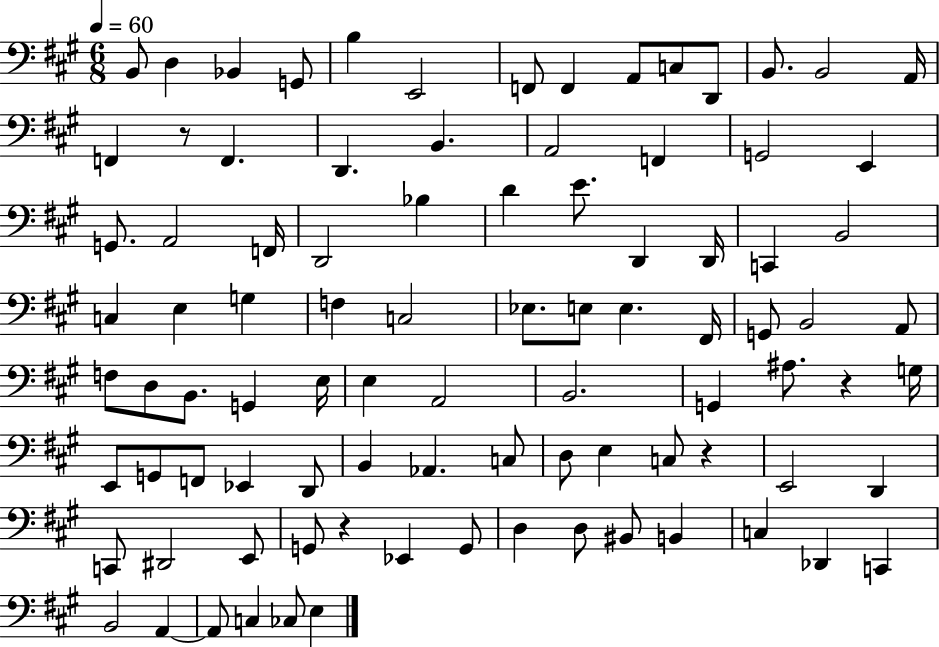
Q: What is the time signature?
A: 6/8